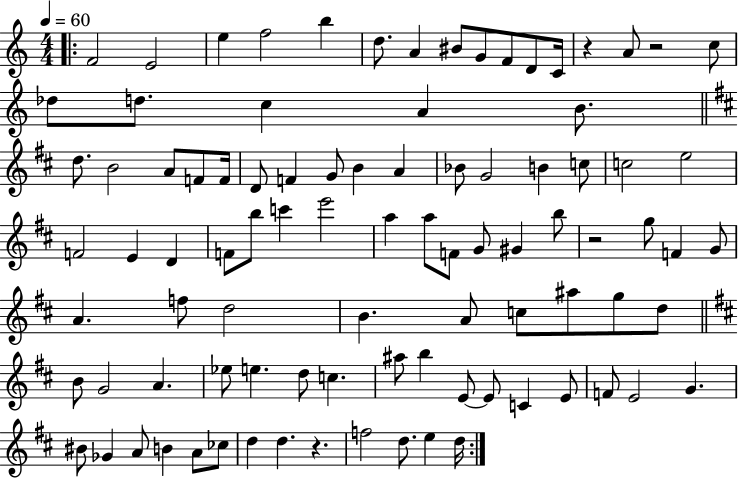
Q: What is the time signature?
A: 4/4